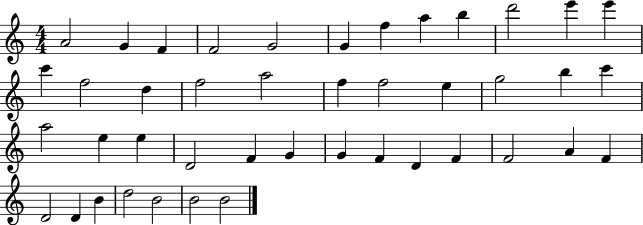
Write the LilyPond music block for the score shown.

{
  \clef treble
  \numericTimeSignature
  \time 4/4
  \key c \major
  a'2 g'4 f'4 | f'2 g'2 | g'4 f''4 a''4 b''4 | d'''2 e'''4 e'''4 | \break c'''4 f''2 d''4 | f''2 a''2 | f''4 f''2 e''4 | g''2 b''4 c'''4 | \break a''2 e''4 e''4 | d'2 f'4 g'4 | g'4 f'4 d'4 f'4 | f'2 a'4 f'4 | \break d'2 d'4 b'4 | d''2 b'2 | b'2 b'2 | \bar "|."
}